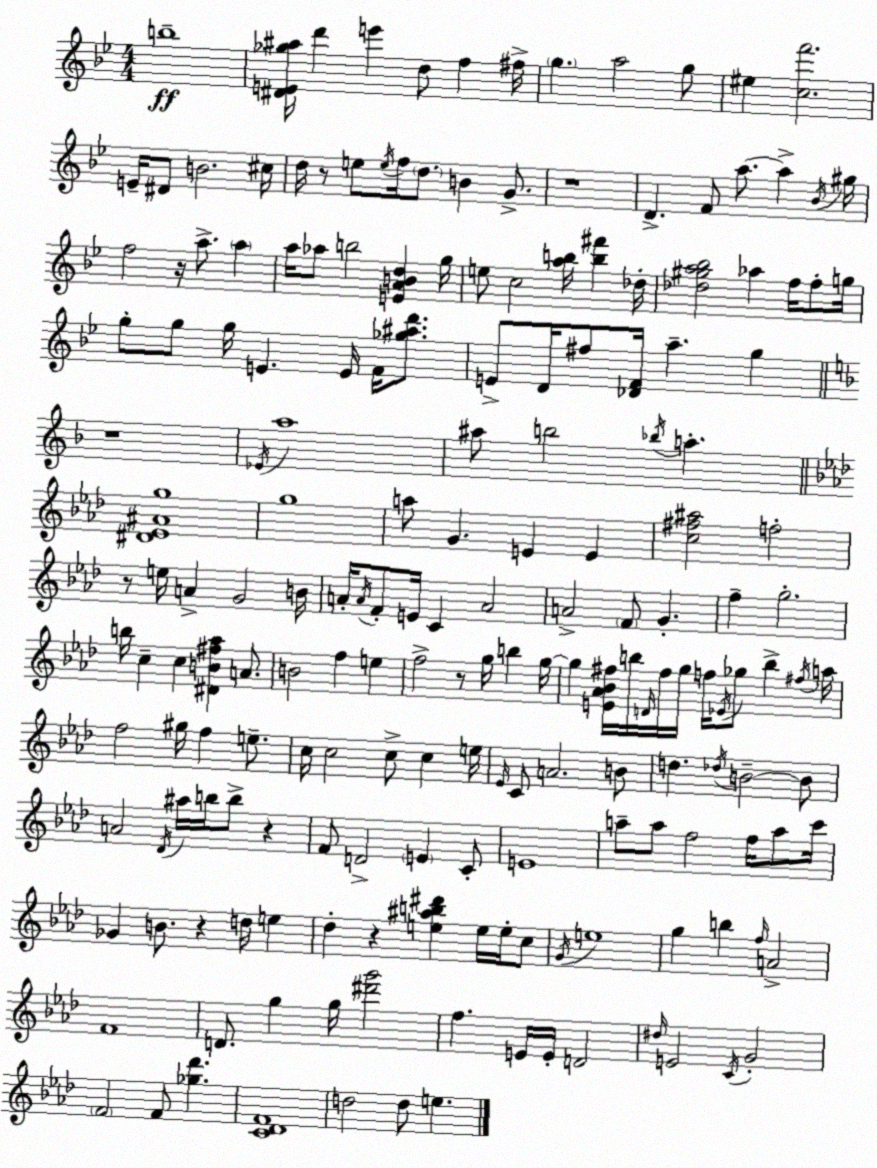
X:1
T:
M:4/4
L:1/8
K:Gm
!ff!!tenuto!=b8 | [^D=E_g^a]/2 =d'2 =e'2 =d f2 !accent!^f/2 | g3 a4 g | ^e2 [cf']6 |
!tenuto!=E/2 ^D =B6 ^c/2 | d/2 z =e {/=e/2} f/2 d3/2 =B2 !accent!G3/2 | z8 | !accent!D3 F a3/2- !accent!a2 {/B/2} ^g/2 |
f4 z/2 !accent!a3/2 a2 | a/2 _a =b4 [=E=A=Bd]2 g/2 | =e c4 [a=b]/2 [=b^f']2 ._d/2 | [_d^gab]4 _a2 f/2 .f =g/2 |
.g g g/2 =E3 =E/2 F/2 [_g^ad']3/2 | !accent!=E D/2 ^f [_D=F]/2 !tenuto!a3 g2 ||
K:F
z8 | {/_E/2} a8 | ^a =b4 {/_b/2} .=a3 ||
K:Ab
[^DE^Ag]8 | g8 | =a G3 =E2 =E2 | [c^f^a]4 .=f4 |
z =e/2 !accent!=A2 G4 =B/2 | .=A/2 {/=A/2} .F =E/2 C2 =A4 | !accent!=A4 F .G3 | !tenuto!f2 .g6 |
=b/2 !tenuto!c2 c2 [^D=B^fa]2 =A3/2 | =B4 f2 =e2 | !accent!f4 z g/2 =b2 g/2- | g2 [=EAB^f]/2 =b/2 {=D/2} ^f/2 g/2 =f/2 {/_E/2} _g !accent!=b2 {/^f/2} =a/2 |
f4 ^g/2 f2 !tenuto!=e3/2 | c/2 c4 !accent!c c2 =e/2 | {E/2} C =A6 =B | =d3 {/_d/2} !tenuto!=B4- =B |
=A4 {/D/2} ^a/2 =b/2 !accent!=b z2 | F !accent!=D4 =E2 .C | =E8 | !tenuto!=a =a f4 f/2 =a c'/2 |
_G2 =B3/2 z2 =d/2 =e2 | .d2 z2 [=e^a=b^d']2 =e/2 .=e/2 c | {/G/2} =e8 | g2 =b2 {f/2} !accent!=A4 |
F8 | =D3/2 g2 g/2 [^d'g']4 | f3 =E/2 .=E/2 =D4 | {^d/2} =E4 {/C/2} .G4 |
F4 F [_gd']3 | [CDF]8 | =d4 =d =e3 |]